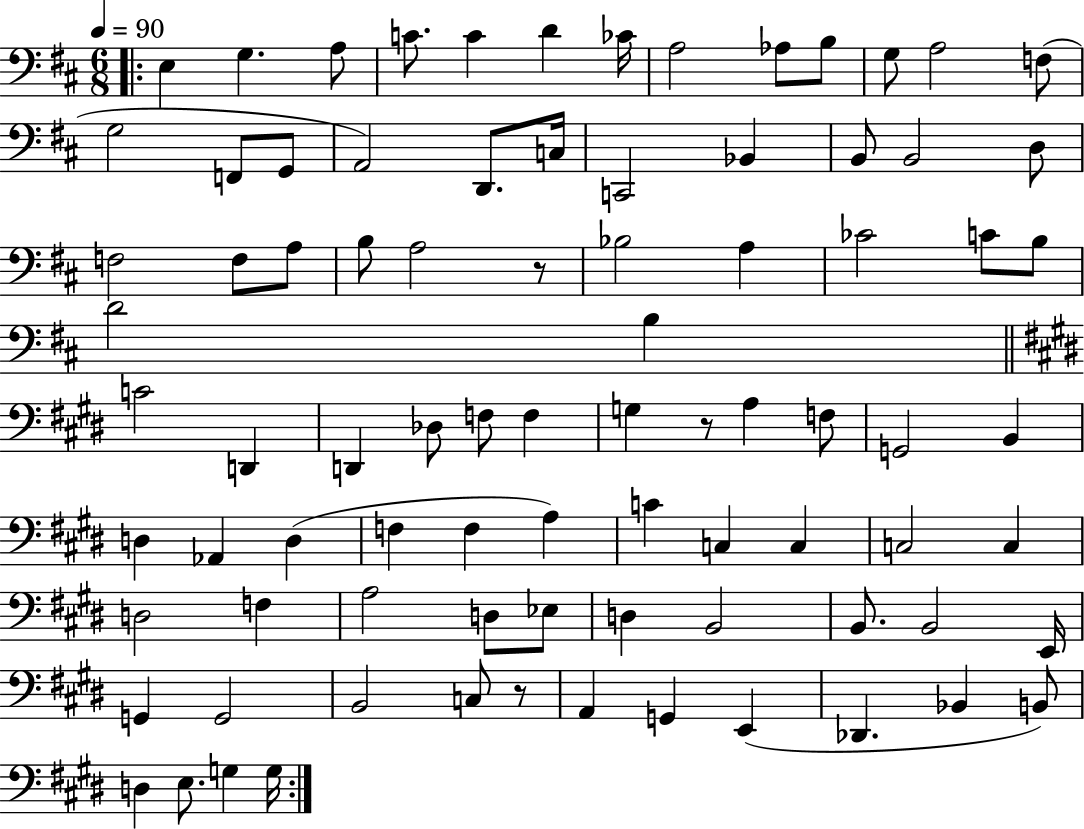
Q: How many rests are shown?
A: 3